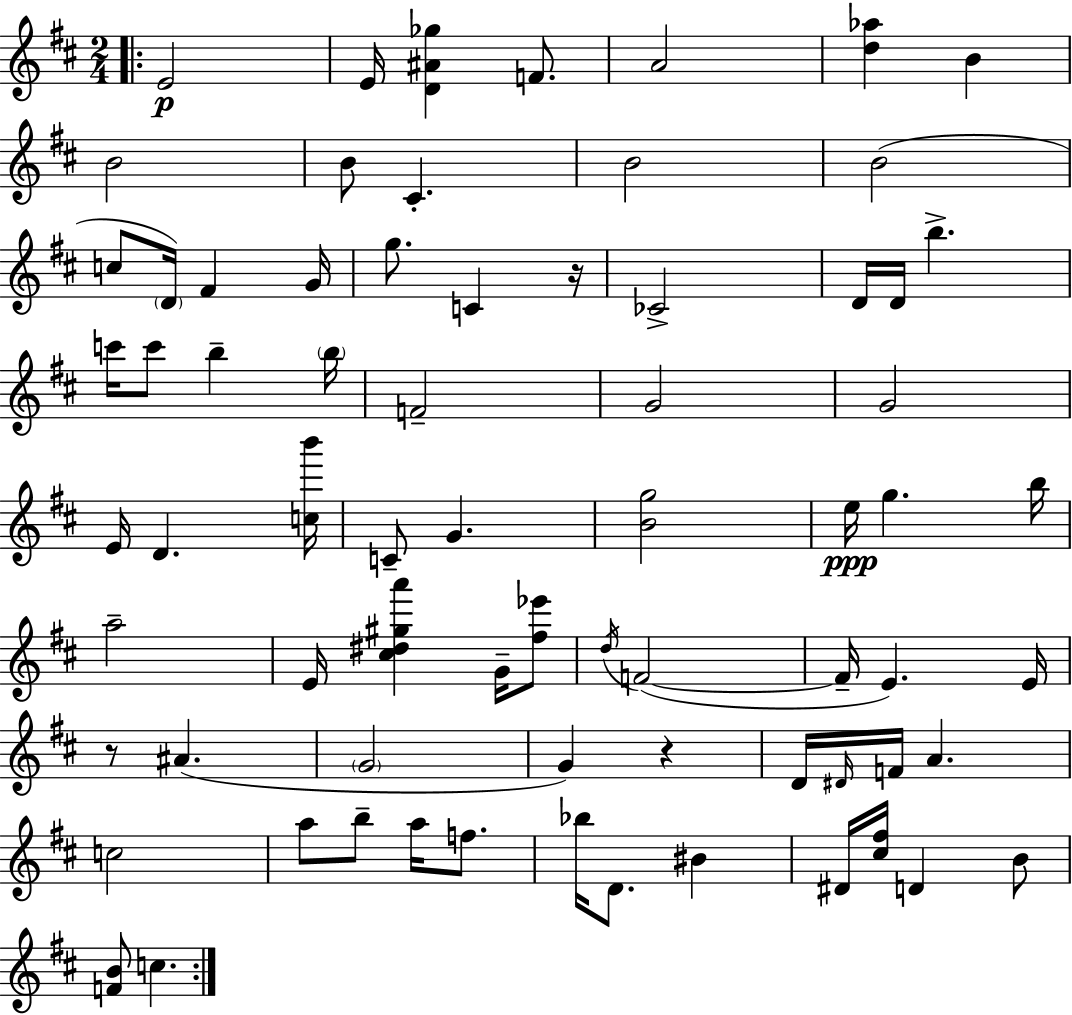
{
  \clef treble
  \numericTimeSignature
  \time 2/4
  \key d \major
  \repeat volta 2 { \bar ".|:" e'2\p | e'16 <d' ais' ges''>4 f'8. | a'2 | <d'' aes''>4 b'4 | \break b'2 | b'8 cis'4.-. | b'2 | b'2( | \break c''8 \parenthesize d'16) fis'4 g'16 | g''8. c'4 r16 | ces'2-> | d'16 d'16 b''4.-> | \break c'''16 c'''8 b''4-- \parenthesize b''16 | f'2-- | g'2 | g'2 | \break e'16 d'4. <c'' b'''>16 | c'8-- g'4. | <b' g''>2 | e''16\ppp g''4. b''16 | \break a''2-- | e'16 <cis'' dis'' gis'' a'''>4 g'16-- <fis'' ees'''>8 | \acciaccatura { d''16 } f'2~( | f'16-- e'4.) e'16 | \break r8 ais'4.( | \parenthesize g'2 | g'4) r4 | d'16 \grace { dis'16 } f'16 a'4. | \break c''2 | a''8 b''8-- a''16 f''8. | bes''16 d'8. bis'4 | dis'16 <cis'' fis''>16 d'4 b'8 | \break <f' b'>8 c''4. | }
}